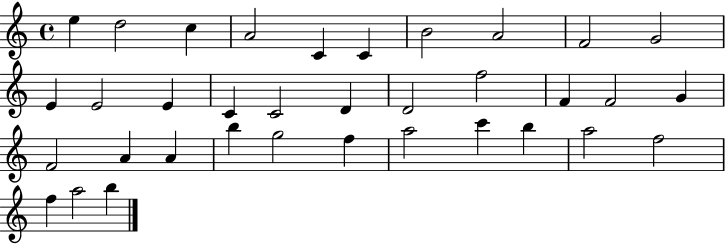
E5/q D5/h C5/q A4/h C4/q C4/q B4/h A4/h F4/h G4/h E4/q E4/h E4/q C4/q C4/h D4/q D4/h F5/h F4/q F4/h G4/q F4/h A4/q A4/q B5/q G5/h F5/q A5/h C6/q B5/q A5/h F5/h F5/q A5/h B5/q